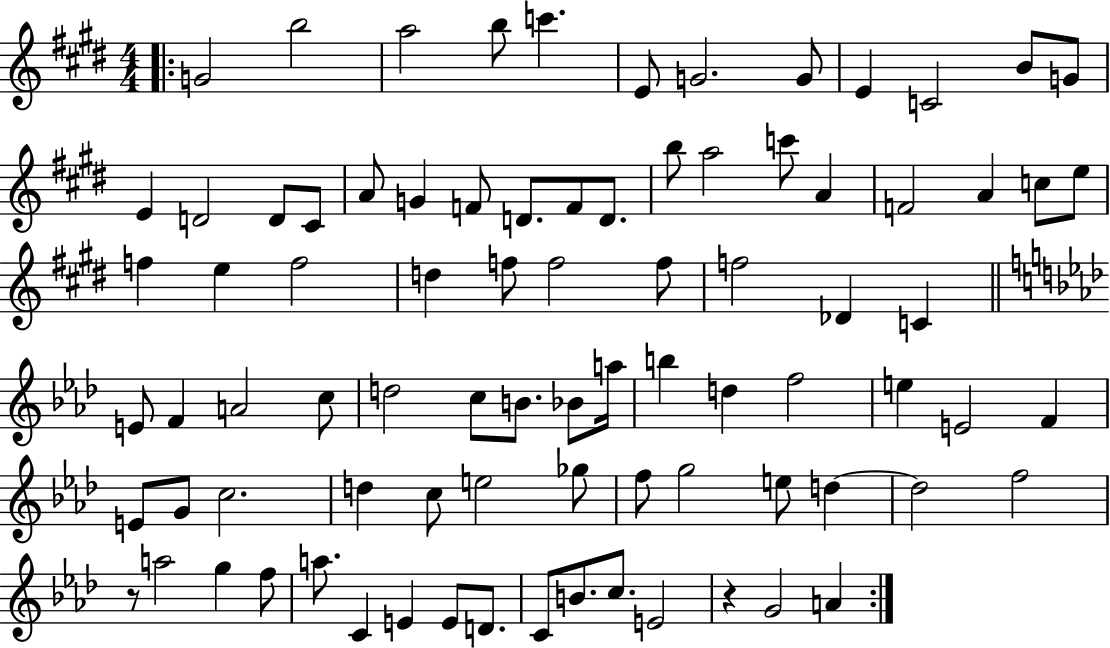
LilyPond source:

{
  \clef treble
  \numericTimeSignature
  \time 4/4
  \key e \major
  \repeat volta 2 { \bar ".|:" g'2 b''2 | a''2 b''8 c'''4. | e'8 g'2. g'8 | e'4 c'2 b'8 g'8 | \break e'4 d'2 d'8 cis'8 | a'8 g'4 f'8 d'8. f'8 d'8. | b''8 a''2 c'''8 a'4 | f'2 a'4 c''8 e''8 | \break f''4 e''4 f''2 | d''4 f''8 f''2 f''8 | f''2 des'4 c'4 | \bar "||" \break \key aes \major e'8 f'4 a'2 c''8 | d''2 c''8 b'8. bes'8 a''16 | b''4 d''4 f''2 | e''4 e'2 f'4 | \break e'8 g'8 c''2. | d''4 c''8 e''2 ges''8 | f''8 g''2 e''8 d''4~ | d''2 f''2 | \break r8 a''2 g''4 f''8 | a''8. c'4 e'4 e'8 d'8. | c'8 b'8. c''8. e'2 | r4 g'2 a'4 | \break }
}